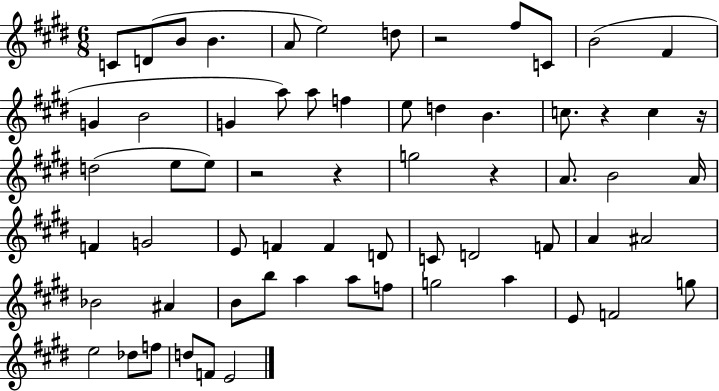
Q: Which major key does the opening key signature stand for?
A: E major